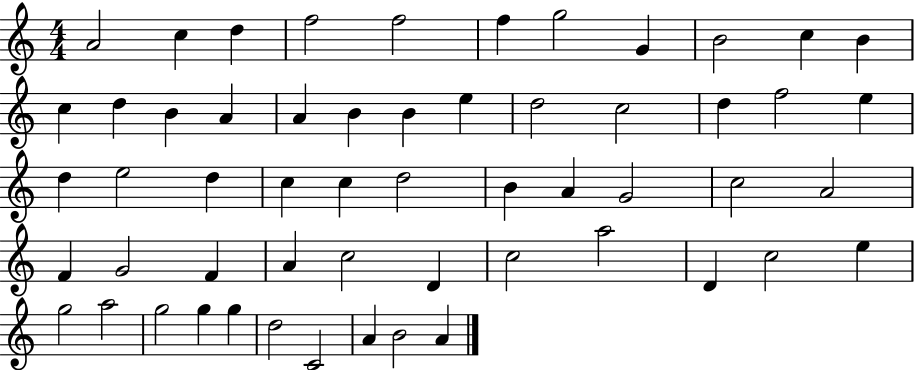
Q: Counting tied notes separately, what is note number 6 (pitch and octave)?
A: F5